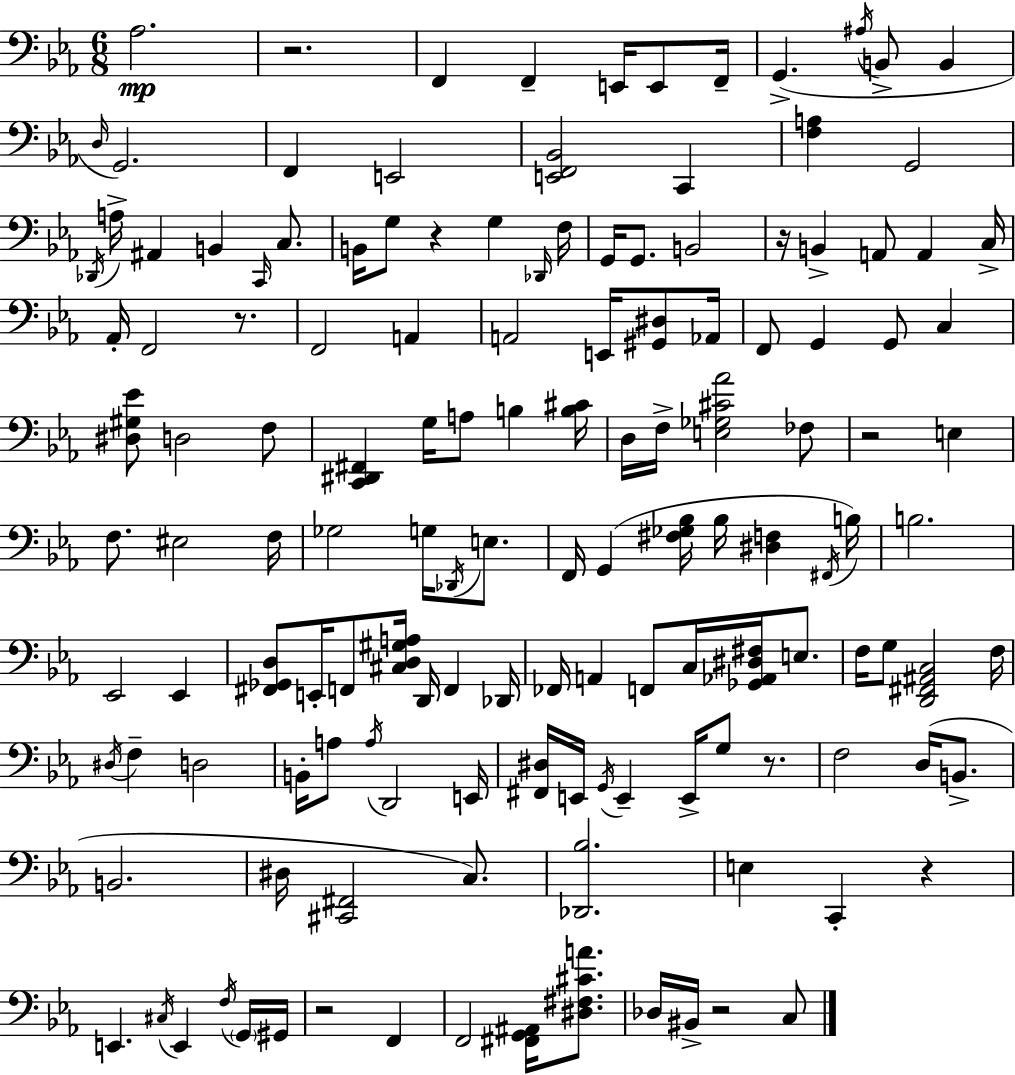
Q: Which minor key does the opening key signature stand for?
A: C minor